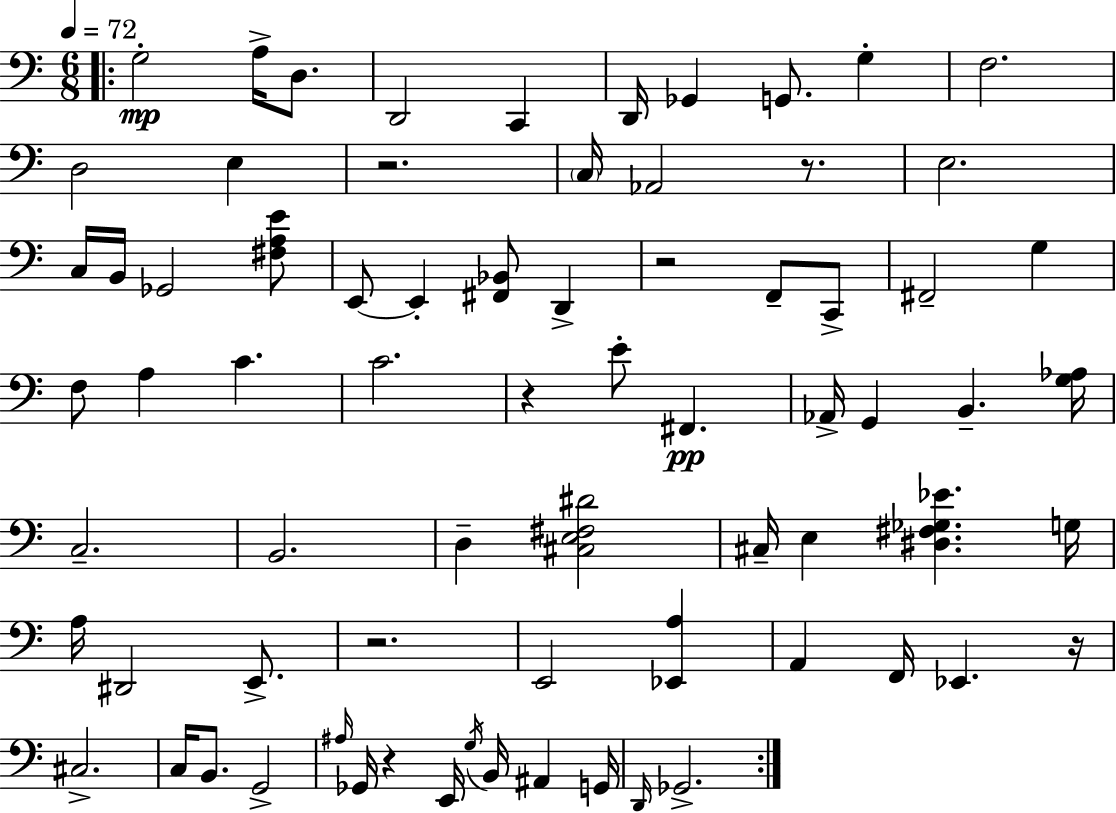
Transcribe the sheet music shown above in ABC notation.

X:1
T:
M:6/8
L:1/8
Q:1/4=72
K:Am clef=bass
|: !mp!.G,4 !accent!A,/2 D,3/2 | D,,4 C,,2 | D,,/2 _G,,2 =G,,3/2 .=G,2 | F,6 |
D,4 E,2 | z6 | C,/2 _A,,4 z3/2 | E,6 |
C,/2 B,,/2 _G,,4 [^F,A,E] | E,,- .E,,2 [^F,,_B,,] !accent!D,,2 | z4 !tenuto!F,, !accent!C,, | !tenuto!^F,,4 G,2 |
F, A,2 C3 | C6 | z2 .E !pp!^F,,3 | !accent!_A,,/2 G,,2 !tenuto!B,,3 [G,_A,]/2 |
!tenuto!C,6 | B,,6 | !tenuto!D,2 [^C,E,^F,^D]4 | !tenuto!^C,/2 E,2 [^D,^F,_G,_E]3 =G,/2 |
A,/2 ^D,,4 !accent!E,,3/2 | z6 | E,,4 [_E,,A,]2 | A,,2 F,,/2 _E,,3 z/2 |
!accent!^C,6 | C,/2 B,,3/2 !accent!G,,4 | {^A,/2} _G,,/2 z2 E,,/2 {/=G,/2} B,,/2 ^A,,2 =G,,/2 | {D,,/2} !accent!_G,,6 :|